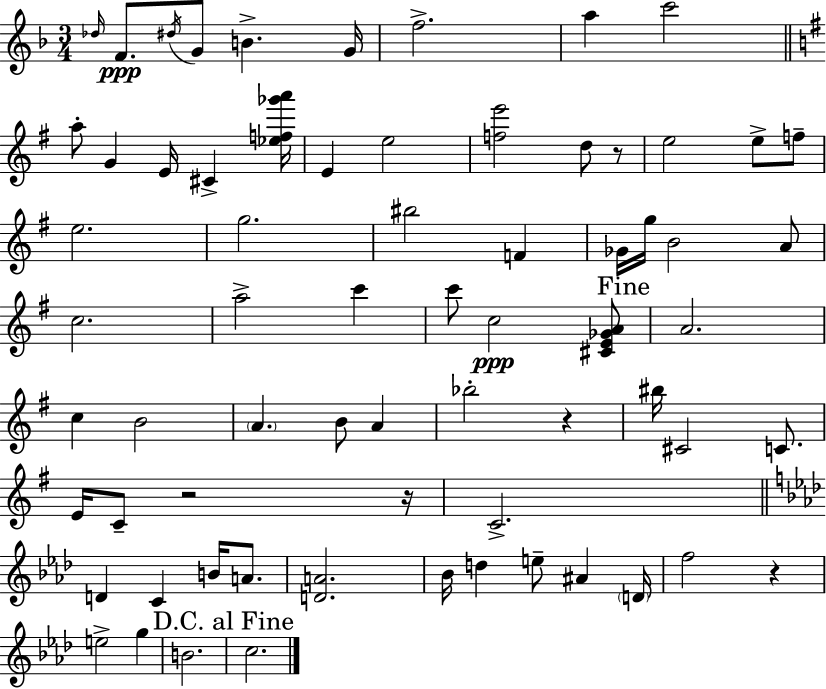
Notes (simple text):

{Db5/s} F4/e. {D#5/s} G4/e B4/q. G4/s F5/h. A5/q C6/h A5/e G4/q E4/s C#4/q [Eb5,F5,Gb6,A6]/s E4/q E5/h [F5,E6]/h D5/e R/e E5/h E5/e F5/e E5/h. G5/h. B#5/h F4/q Gb4/s G5/s B4/h A4/e C5/h. A5/h C6/q C6/e C5/h [C#4,E4,Gb4,A4]/e A4/h. C5/q B4/h A4/q. B4/e A4/q Bb5/h R/q B#5/s C#4/h C4/e. E4/s C4/e R/h R/s C4/h. D4/q C4/q B4/s A4/e. [D4,A4]/h. Bb4/s D5/q E5/e A#4/q D4/s F5/h R/q E5/h G5/q B4/h. C5/h.